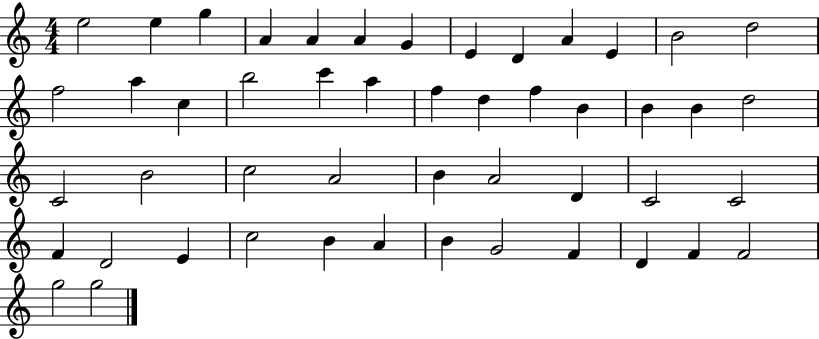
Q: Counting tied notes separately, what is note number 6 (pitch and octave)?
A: A4